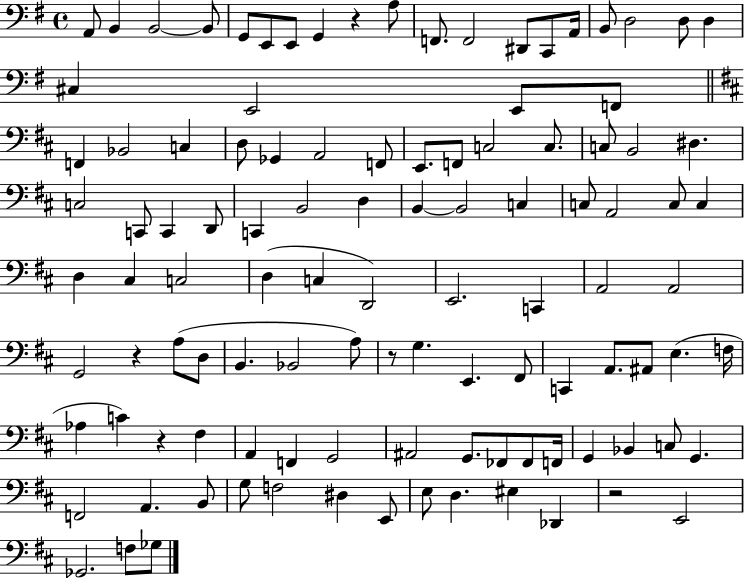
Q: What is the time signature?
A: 4/4